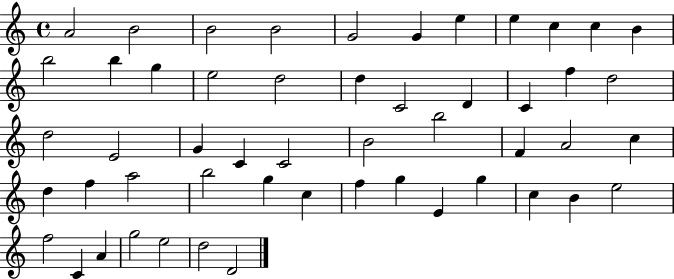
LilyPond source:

{
  \clef treble
  \time 4/4
  \defaultTimeSignature
  \key c \major
  a'2 b'2 | b'2 b'2 | g'2 g'4 e''4 | e''4 c''4 c''4 b'4 | \break b''2 b''4 g''4 | e''2 d''2 | d''4 c'2 d'4 | c'4 f''4 d''2 | \break d''2 e'2 | g'4 c'4 c'2 | b'2 b''2 | f'4 a'2 c''4 | \break d''4 f''4 a''2 | b''2 g''4 c''4 | f''4 g''4 e'4 g''4 | c''4 b'4 e''2 | \break f''2 c'4 a'4 | g''2 e''2 | d''2 d'2 | \bar "|."
}